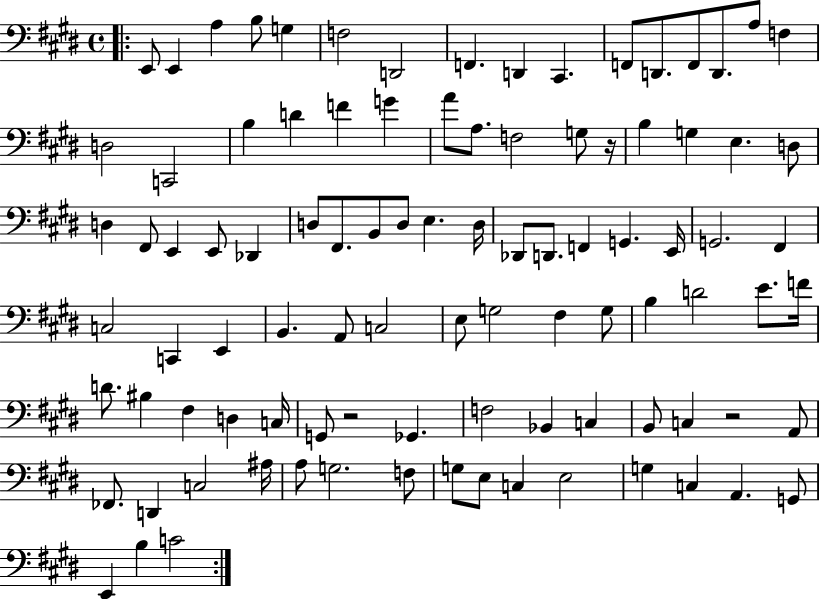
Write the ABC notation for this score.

X:1
T:
M:C
L:1/8
K:E clef=bass
|: E,, E,,2 A,2 B, =G,2 | =F,4 =D,,4 | =F,,3 =D,,2 C,,3 | =F,, =D,,3/2 =F,, =D,,3/2 A, =F,2 |
=D,4 =C,,4 | B,2 =D2 =F2 =G2 | A A,3/2 =F,4 =G, z/2 | B,2 =G,2 E,3 =D, |
=D,2 F,, E,,2 E,, _D,,2 | =D, F,,3/2 B,, =D, E,3 =D,/2 | _D,, =D,,3/2 =F,,2 =G,,3 E,,/2 | =G,,6 F,,2 |
=C,4 =C,,2 E,,2 | B,,3 A,, =C,4 | E, =G,4 F,2 =G, | B,2 =D4 E3/2 =F/2 |
=D3/2 ^B,2 F,2 =D,2 =C,/2 | =G,, z4 _G,,3 | =F,4 _B,,2 =C,2 | B,, =C,2 z4 A,, |
_F,,3/2 =D,,2 =C,4 ^A,/2 | A, =G,6 =F, | =G, E, =C,2 E,4 | =G,2 =C,2 A,,3 =G,, |
E,,2 B,2 =C4 :|